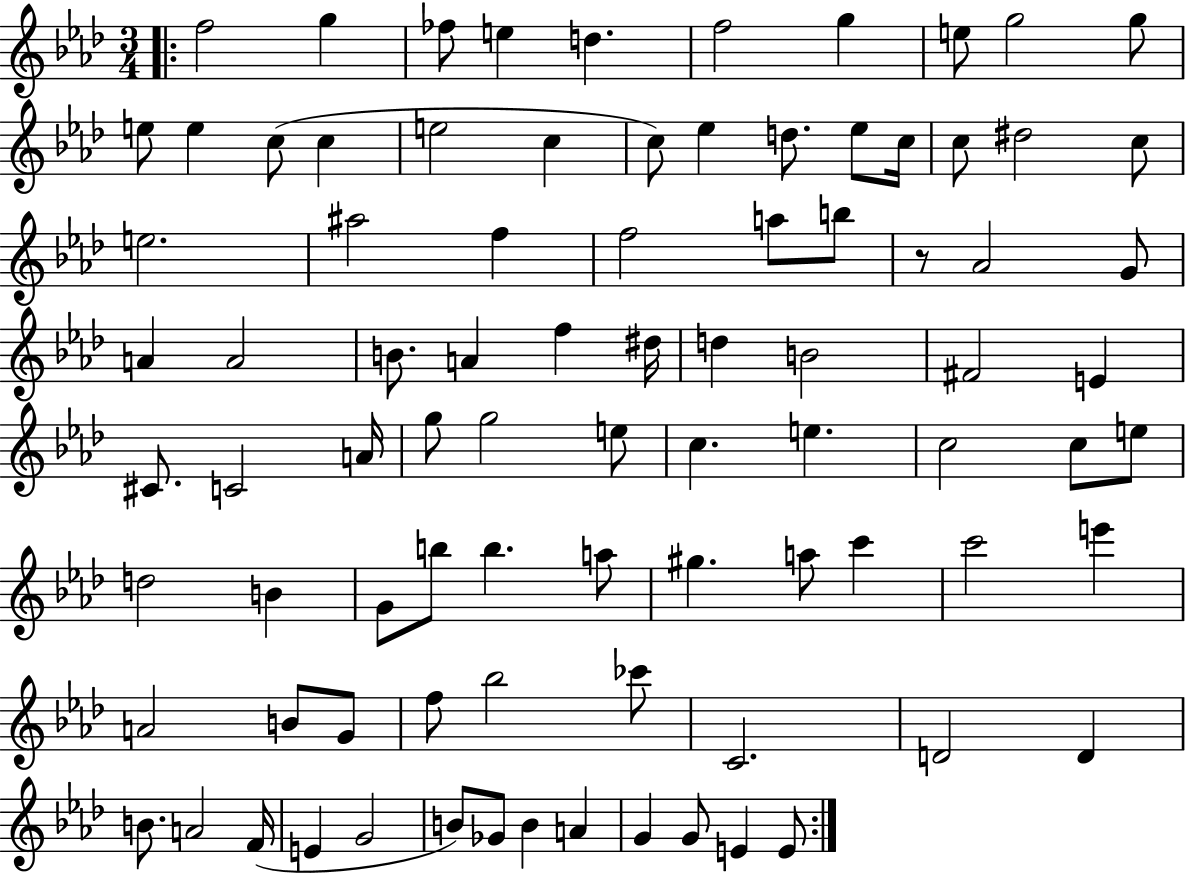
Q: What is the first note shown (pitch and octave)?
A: F5